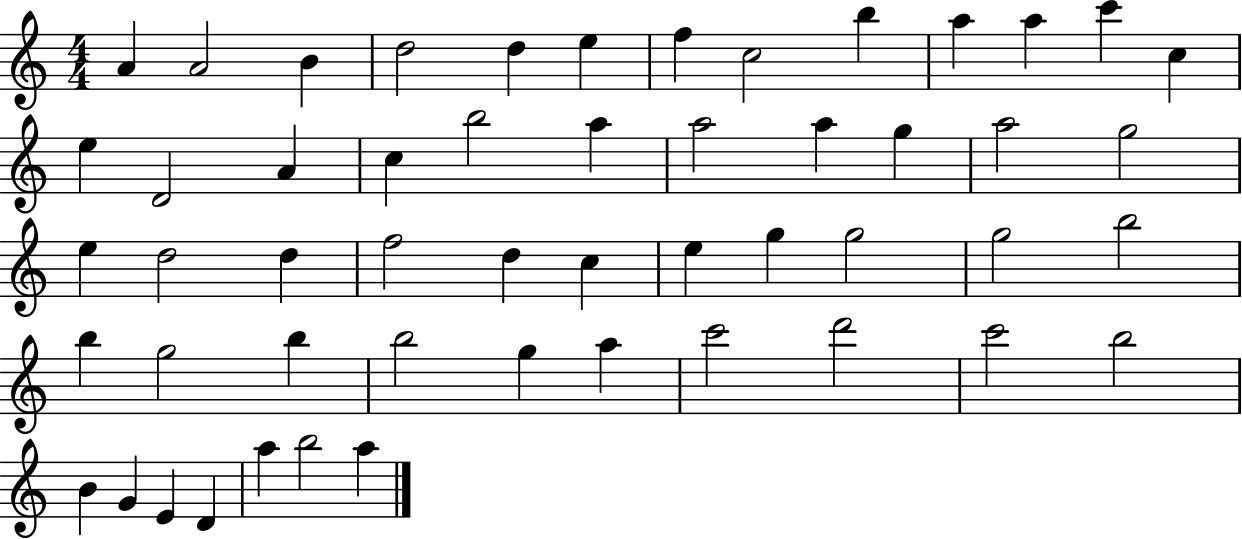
{
  \clef treble
  \numericTimeSignature
  \time 4/4
  \key c \major
  a'4 a'2 b'4 | d''2 d''4 e''4 | f''4 c''2 b''4 | a''4 a''4 c'''4 c''4 | \break e''4 d'2 a'4 | c''4 b''2 a''4 | a''2 a''4 g''4 | a''2 g''2 | \break e''4 d''2 d''4 | f''2 d''4 c''4 | e''4 g''4 g''2 | g''2 b''2 | \break b''4 g''2 b''4 | b''2 g''4 a''4 | c'''2 d'''2 | c'''2 b''2 | \break b'4 g'4 e'4 d'4 | a''4 b''2 a''4 | \bar "|."
}